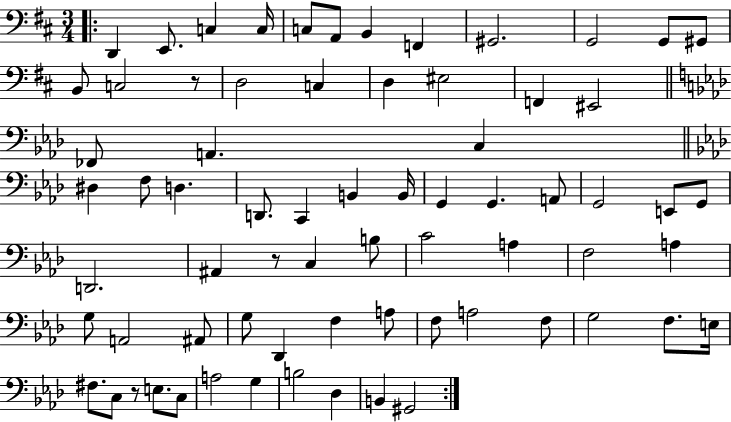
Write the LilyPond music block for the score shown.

{
  \clef bass
  \numericTimeSignature
  \time 3/4
  \key d \major
  \repeat volta 2 { \bar ".|:" d,4 e,8. c4 c16 | c8 a,8 b,4 f,4 | gis,2. | g,2 g,8 gis,8 | \break b,8 c2 r8 | d2 c4 | d4 eis2 | f,4 eis,2 | \break \bar "||" \break \key f \minor fes,8 a,4. c4 | \bar "||" \break \key f \minor dis4 f8 d4. | d,8. c,4 b,4 b,16 | g,4 g,4. a,8 | g,2 e,8 g,8 | \break d,2. | ais,4 r8 c4 b8 | c'2 a4 | f2 a4 | \break g8 a,2 ais,8 | g8 des,4 f4 a8 | f8 a2 f8 | g2 f8. e16 | \break fis8. c8 r8 e8. c8 | a2 g4 | b2 des4 | b,4 gis,2 | \break }
}